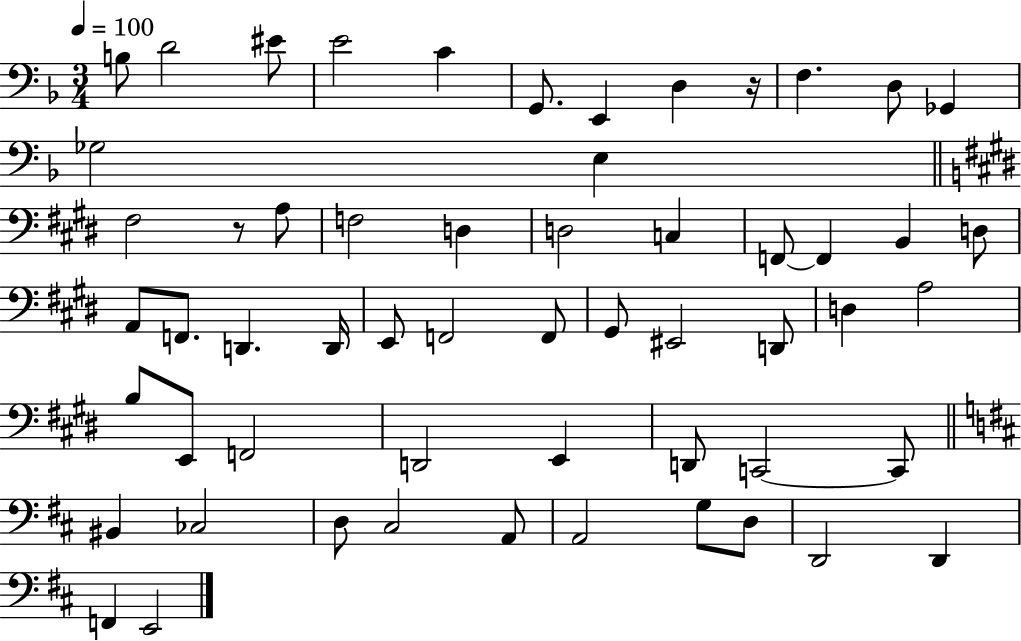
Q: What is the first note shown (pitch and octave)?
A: B3